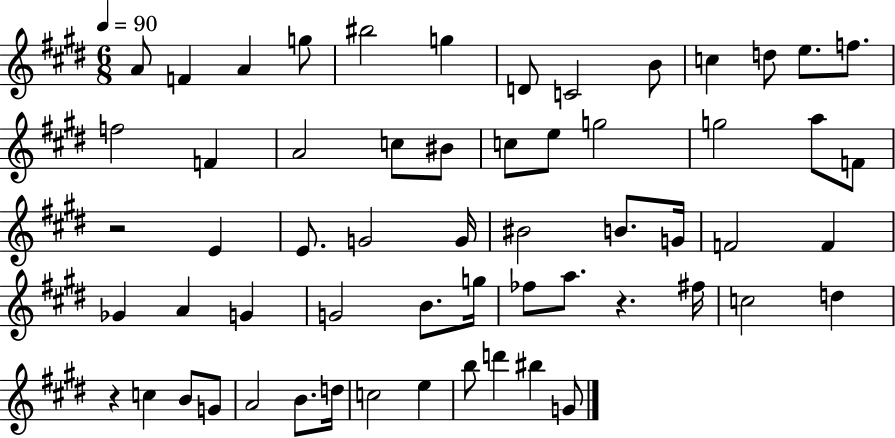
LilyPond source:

{
  \clef treble
  \numericTimeSignature
  \time 6/8
  \key e \major
  \tempo 4 = 90
  a'8 f'4 a'4 g''8 | bis''2 g''4 | d'8 c'2 b'8 | c''4 d''8 e''8. f''8. | \break f''2 f'4 | a'2 c''8 bis'8 | c''8 e''8 g''2 | g''2 a''8 f'8 | \break r2 e'4 | e'8. g'2 g'16 | bis'2 b'8. g'16 | f'2 f'4 | \break ges'4 a'4 g'4 | g'2 b'8. g''16 | fes''8 a''8. r4. fis''16 | c''2 d''4 | \break r4 c''4 b'8 g'8 | a'2 b'8. d''16 | c''2 e''4 | b''8 d'''4 bis''4 g'8 | \break \bar "|."
}